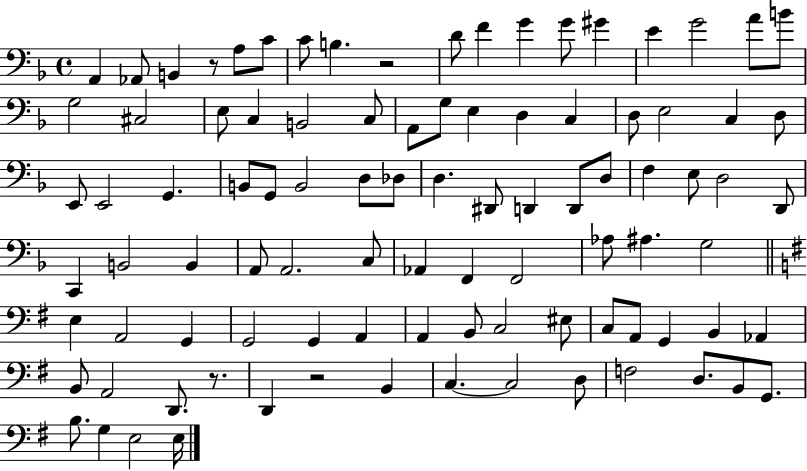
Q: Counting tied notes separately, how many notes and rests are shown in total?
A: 95